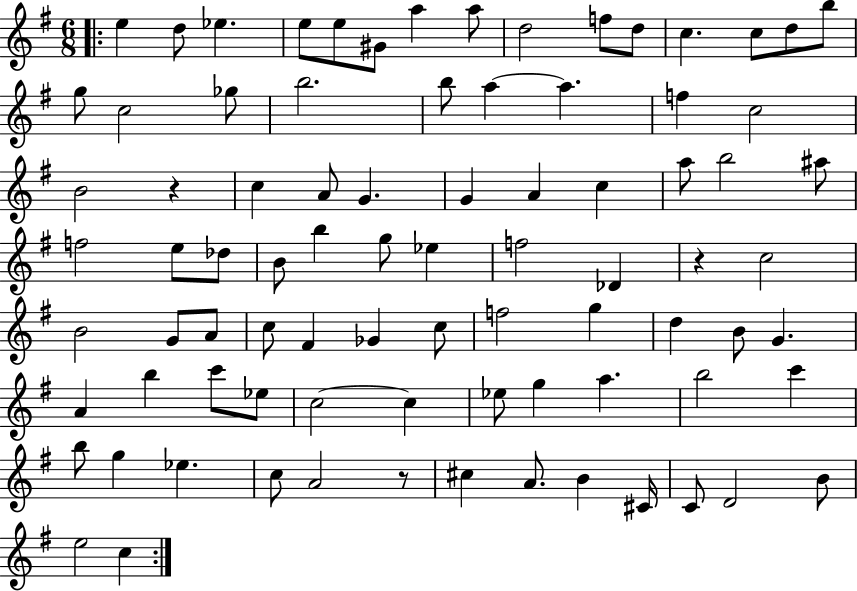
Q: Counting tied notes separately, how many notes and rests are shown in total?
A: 84